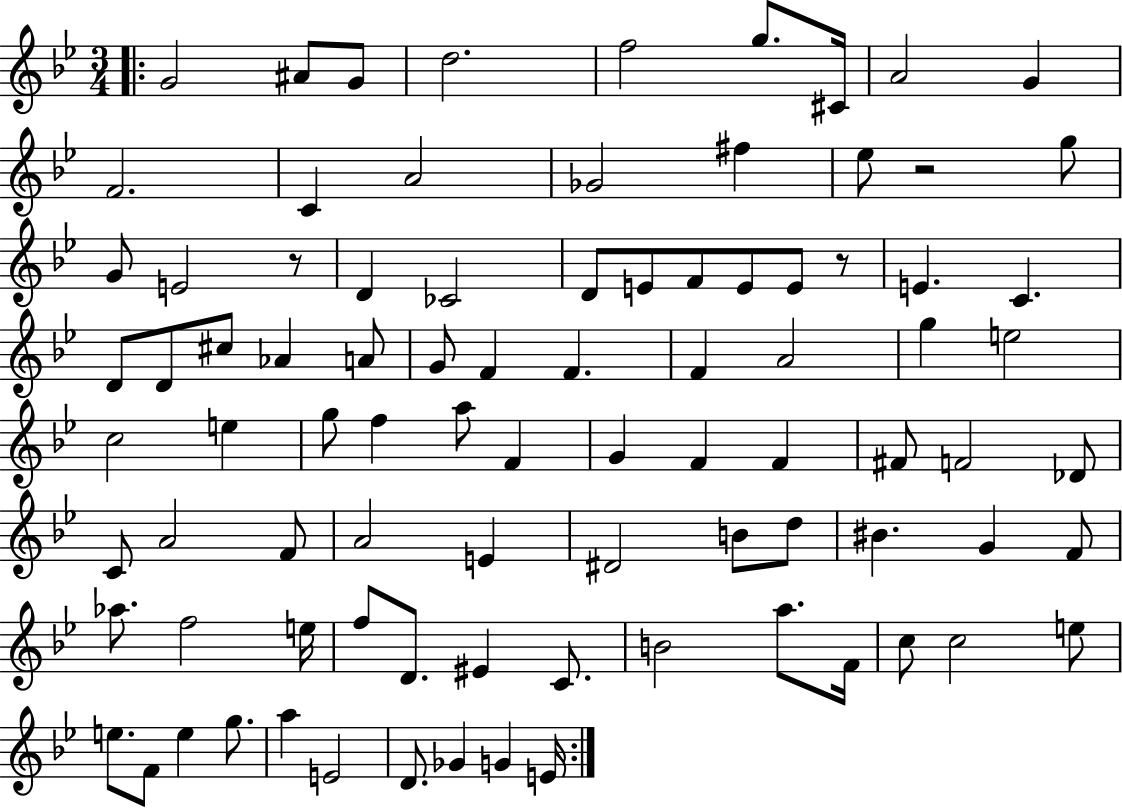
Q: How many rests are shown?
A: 3